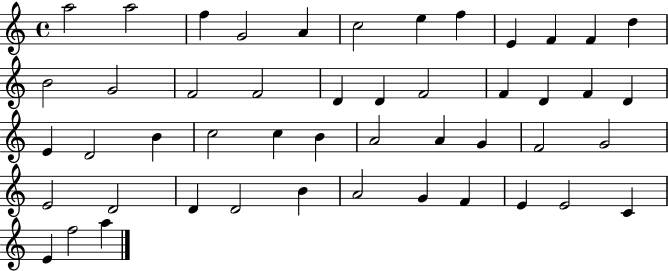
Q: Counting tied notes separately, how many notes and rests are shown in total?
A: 48